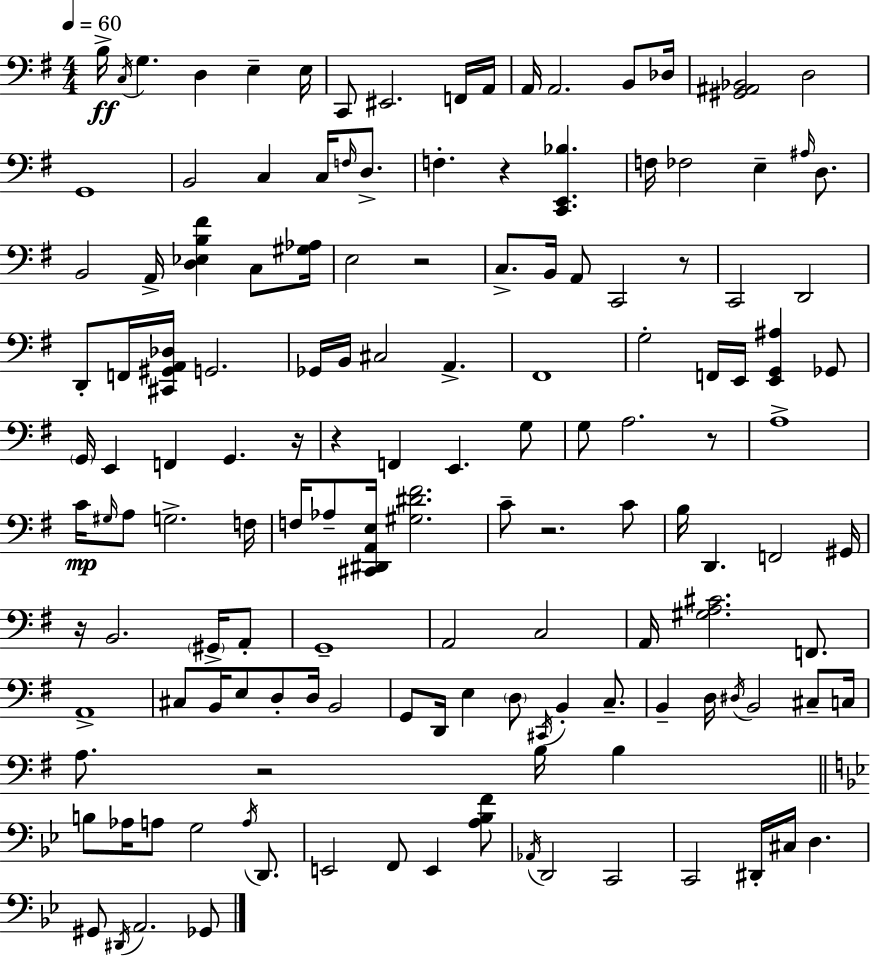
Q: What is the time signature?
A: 4/4